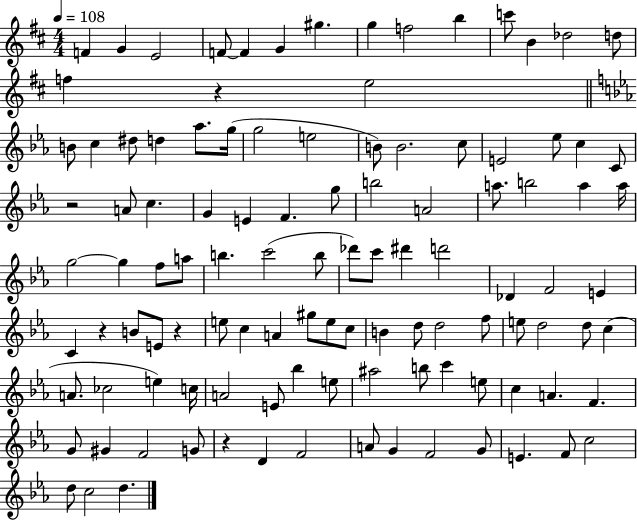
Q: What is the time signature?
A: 4/4